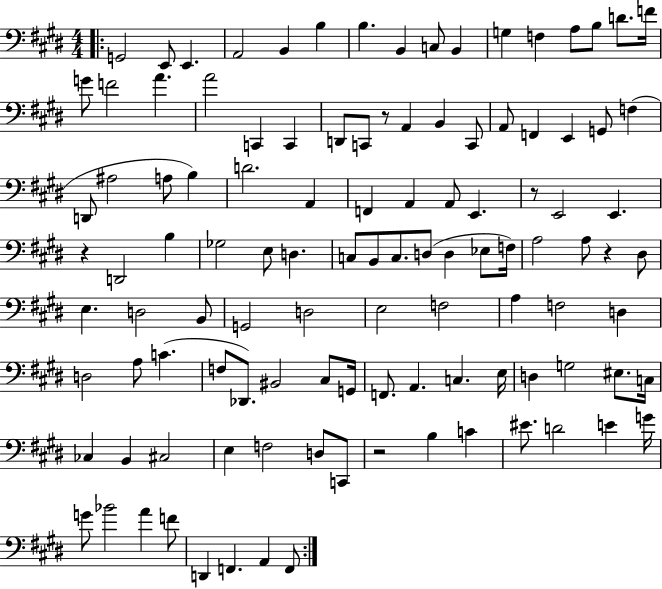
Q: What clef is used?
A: bass